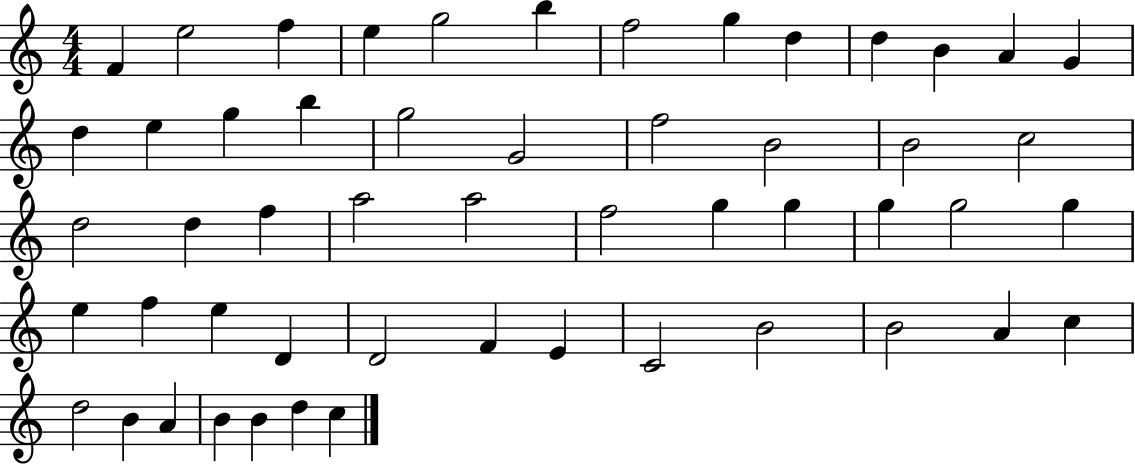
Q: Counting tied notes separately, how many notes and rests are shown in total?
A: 53